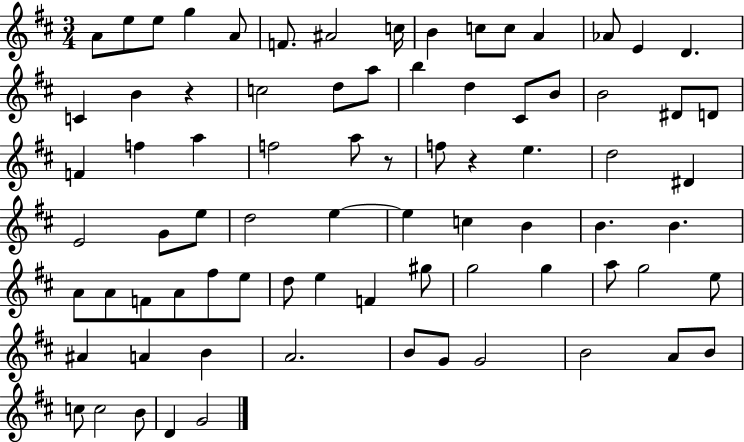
A4/e E5/e E5/e G5/q A4/e F4/e. A#4/h C5/s B4/q C5/e C5/e A4/q Ab4/e E4/q D4/q. C4/q B4/q R/q C5/h D5/e A5/e B5/q D5/q C#4/e B4/e B4/h D#4/e D4/e F4/q F5/q A5/q F5/h A5/e R/e F5/e R/q E5/q. D5/h D#4/q E4/h G4/e E5/e D5/h E5/q E5/q C5/q B4/q B4/q. B4/q. A4/e A4/e F4/e A4/e F#5/e E5/e D5/e E5/q F4/q G#5/e G5/h G5/q A5/e G5/h E5/e A#4/q A4/q B4/q A4/h. B4/e G4/e G4/h B4/h A4/e B4/e C5/e C5/h B4/e D4/q G4/h